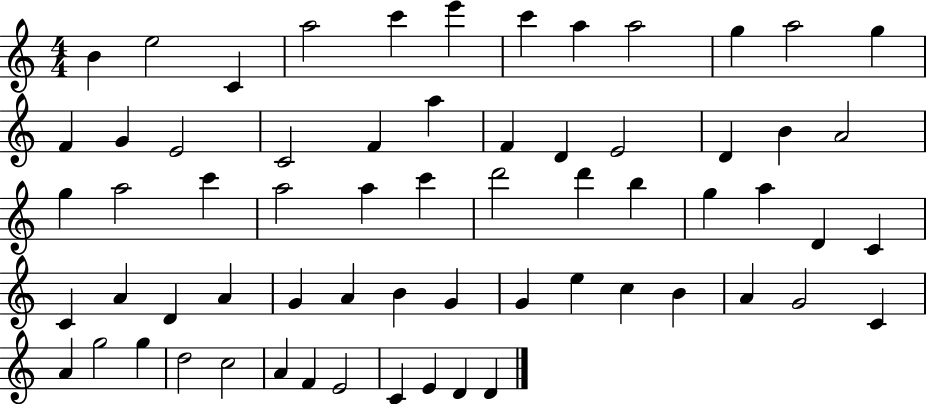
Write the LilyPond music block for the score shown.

{
  \clef treble
  \numericTimeSignature
  \time 4/4
  \key c \major
  b'4 e''2 c'4 | a''2 c'''4 e'''4 | c'''4 a''4 a''2 | g''4 a''2 g''4 | \break f'4 g'4 e'2 | c'2 f'4 a''4 | f'4 d'4 e'2 | d'4 b'4 a'2 | \break g''4 a''2 c'''4 | a''2 a''4 c'''4 | d'''2 d'''4 b''4 | g''4 a''4 d'4 c'4 | \break c'4 a'4 d'4 a'4 | g'4 a'4 b'4 g'4 | g'4 e''4 c''4 b'4 | a'4 g'2 c'4 | \break a'4 g''2 g''4 | d''2 c''2 | a'4 f'4 e'2 | c'4 e'4 d'4 d'4 | \break \bar "|."
}